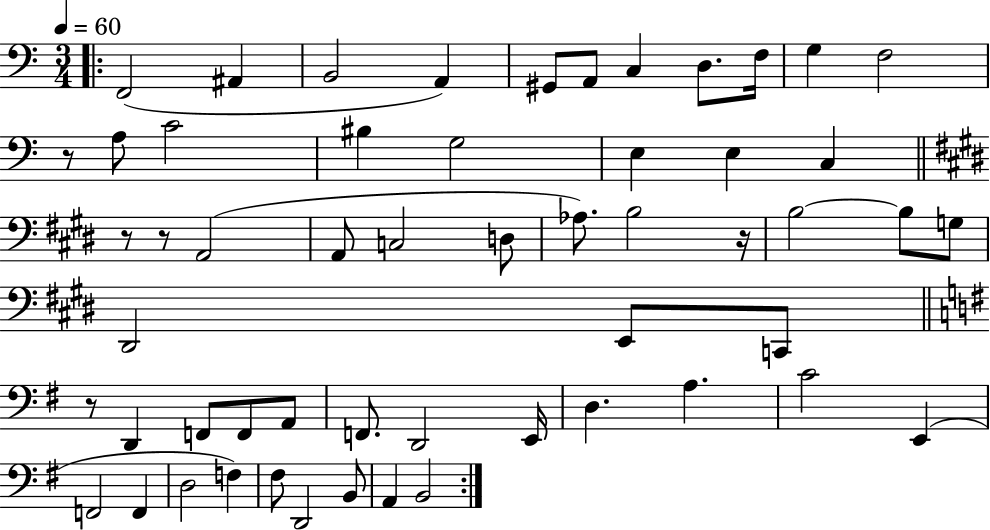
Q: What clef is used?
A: bass